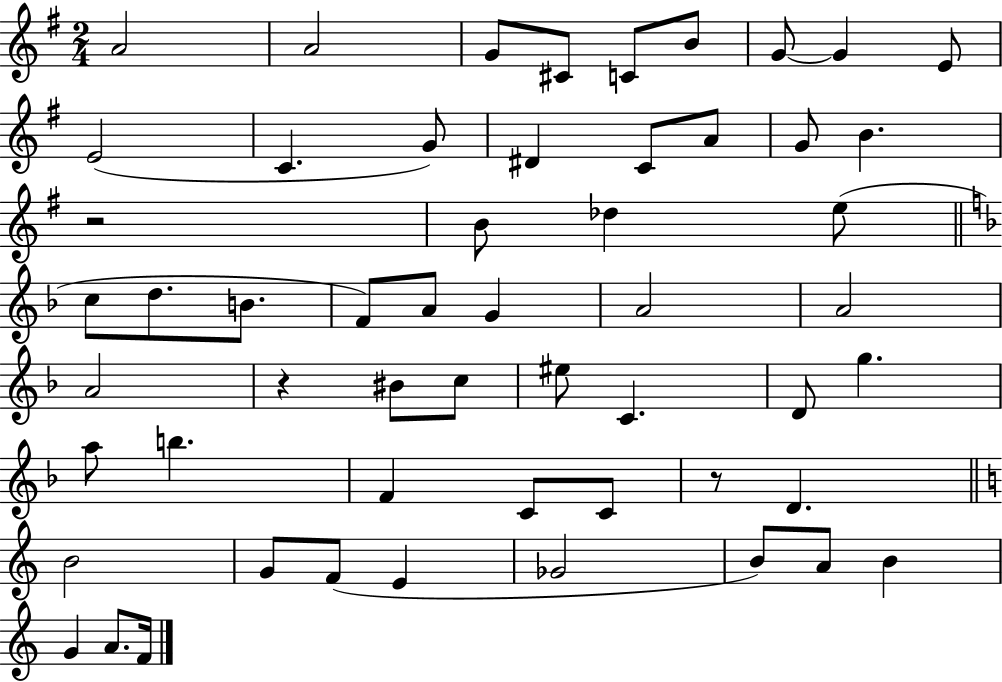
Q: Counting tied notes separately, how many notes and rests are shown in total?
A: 55